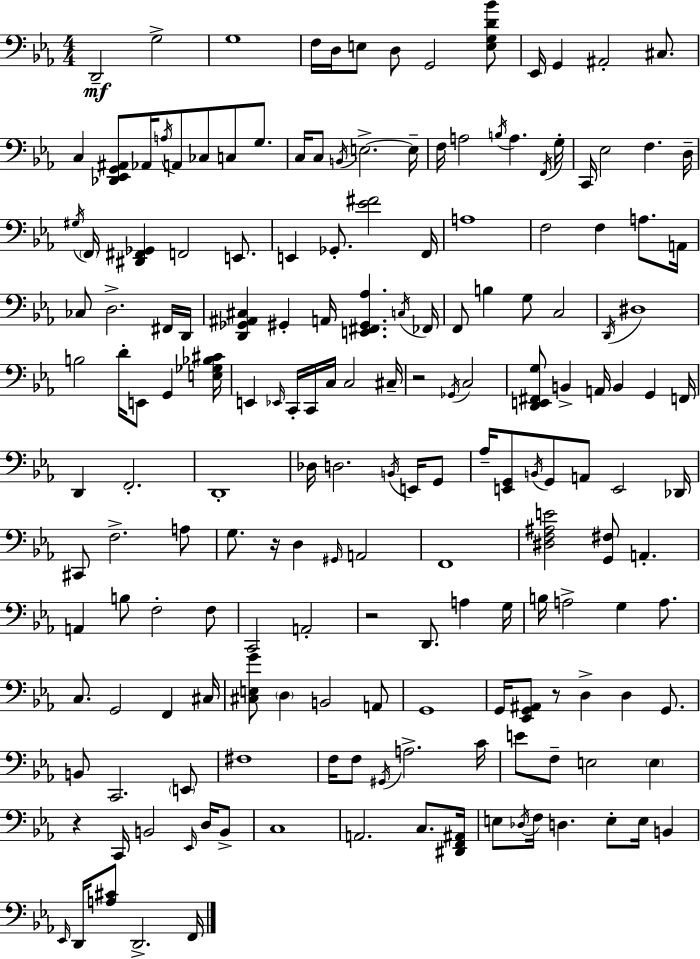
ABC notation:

X:1
T:
M:4/4
L:1/8
K:Cm clef=bass
!mf!!tenuto!D,,4 !accent!G,4 | G,8 | F,/2 D,/2 =E, D, G,,4 [=E,G,DB] | E,,/2 G,,2 .^A,,4 ^C,3/2 |
C,2 [_D,,E,,G,,^A,,] _A,,/2 {/=A,/2} =A,, _C, =C, G,3/2 | C,/2 C, {/=B,,/2} !accent!=E,6- !tenuto!=E,/2 | F,/2 =A,4 {/=B,/2} =A,3 {/F,,/2} .G,/2 | C,,/2 E,4 F,3 !tenuto!D,/2 |
{/^G,/2} F,,/2 [^D,,^F,,_G,,]2 =F,,4 =E,,3/2 | =E,,2 ._G,,3/2 [_E^F]4 =F,,/2 | =A,8 | F,4 F,2 =A,3/2 =A,,/2 |
_C, !accent!D,6 ^F,,/2 D,,/2 | [D,,_G,,^A,,^C,]2 .^G,,2 =A,,/2 [=E,,^F,,^G,,_A,]3 {/=C,/2} _F,,/2 | F,, =B,2 G, C,4 | {/D,,/2} ^D,8 |
=B,4 .D/2 =E,, G,,2 [=E,_G,_B,^C]/2 | =E,,2 {_E,,/2} .C,,/2 C,,/2 C,/2 C,4 !tenuto!^C,/2 | z4 {/_G,,/2} C,4 | [D,,=E,,^F,,G,] !accent!=B,,2 =A,,/2 =B,,2 G,,2 =F,,/2 |
D,,2 .F,,6 | .D,,8 | _D,/2 =D,6 {/=B,,/2} =E,,/2 G,, | !tenuto!A,/2 [=E,,G,,] {/=B,,/2} G,, =A,, =E,,4 _D,,/2 |
^C,, !accent!F,6 =A, | G,3/2 z/2 D,2 {^G,,/2} =A,,4 | F,,8 | [^D,F,^A,=E]4 [G,,^F,] .=A,,3 |
=A,,2 =B, .F,4 F, | C,,4 .=A,,4 | z4 D,,3/2 =A,2 G,/2 | =B,/2 !accent!=A,4 G,2 =A,3/2 |
C,3/2 G,,4 F,,2 ^C,/2 | [^C,=E,G] D,2 =B,,4 =A,, | G,,8 | G,,/2 [E,,G,,^A,,] z !accent!D,2 D,2 G,,3/2 |
=B,, C,,6 =E,, | ^F,8 | F,/2 F, {/^G,,/2} !accent!=A,6 C/2 | =E !tenuto!F, =E,4 =E,2 |
z2 C,,/2 =B,,4 {E,,/2} D,/2 !accent!=B,, | C,8 | =A,,6 C,3/2 [^D,,F,,^A,,]/2 | =E, {/_D,/2} F,/2 =D,3 .=E, =E,/2 =B,,2 |
{E,,/2} D,,/2 [=A,^C] !accent!D,,6 F,,/2 |]